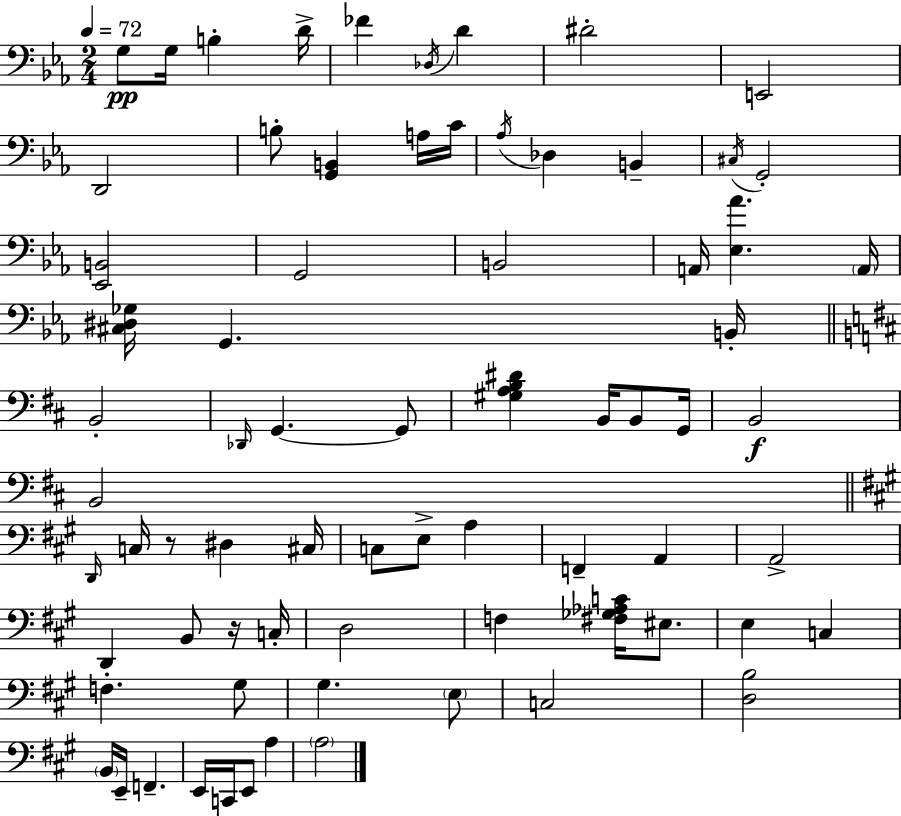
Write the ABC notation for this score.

X:1
T:
M:2/4
L:1/8
Q:1/4=72
K:Cm clef=bass
!pp!G, G,/2 .=B,2 !accent!D/2 | _F2 {/_D,/2} =D2 | .^D4 | =E,,4 |
D,,4 | .=B, [G,,=B,,]2 =A,/2 C/2 | {/A,/2} _D,2 !tenuto!=B,,2 | {/^C,/2} .G,,4 |
[E,,=B,,]4 | G,,4 | =B,,4 | =A,,/2 [E,_A]3 =A,,/2 |
[^C,^D,_G,]/2 =G,,3 .=B,,/2 ||
K:D clef=bass
.B,,4 | {_D,,/2} G,,3- G,, | [^G,A,B,^D]2 B,,/2 B,, =G,,/2 | !f!B,,4 |
B,,4 ||
K:A clef=bass
{D,,/2} =C,/2 z ^D,2 ^C,/2 | =C, !accent!E, A,2 | !tenuto!=F,,2 A,,2 | !accent!A,,4 |
D,,2 B,, z/2 .=C,/2 | D,4 | =F,2 [^F,_G,_A,=C]/2 ^E,3/2 | E,2 =C,2 |
.=F,3 G, | G,3 E, | =C,4 | [D,B,]4 |
B,,/2 !tenuto!E,,/2 !tenuto!=F,,3 | E,,/2 =C,,/2 E,, A,2 | A,4 |]